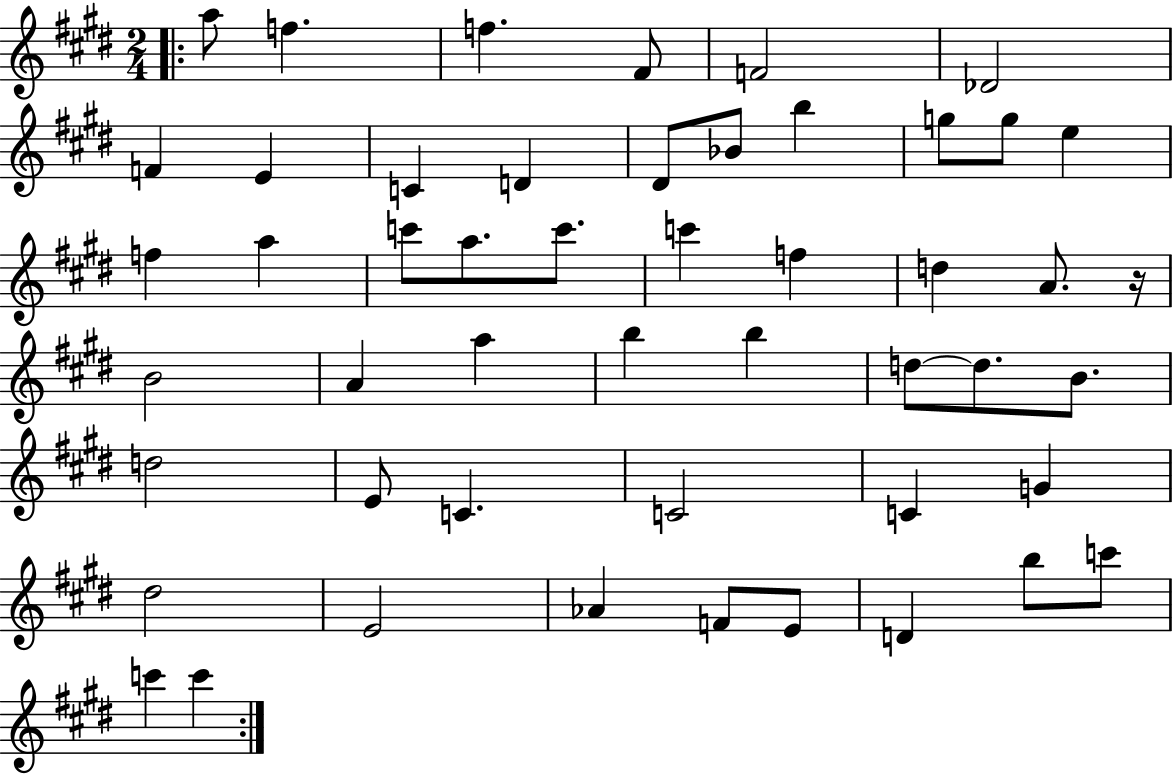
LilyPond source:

{
  \clef treble
  \numericTimeSignature
  \time 2/4
  \key e \major
  \repeat volta 2 { \bar ".|:" a''8 f''4. | f''4. fis'8 | f'2 | des'2 | \break f'4 e'4 | c'4 d'4 | dis'8 bes'8 b''4 | g''8 g''8 e''4 | \break f''4 a''4 | c'''8 a''8. c'''8. | c'''4 f''4 | d''4 a'8. r16 | \break b'2 | a'4 a''4 | b''4 b''4 | d''8~ d''8. b'8. | \break d''2 | e'8 c'4. | c'2 | c'4 g'4 | \break dis''2 | e'2 | aes'4 f'8 e'8 | d'4 b''8 c'''8 | \break c'''4 c'''4 | }
}